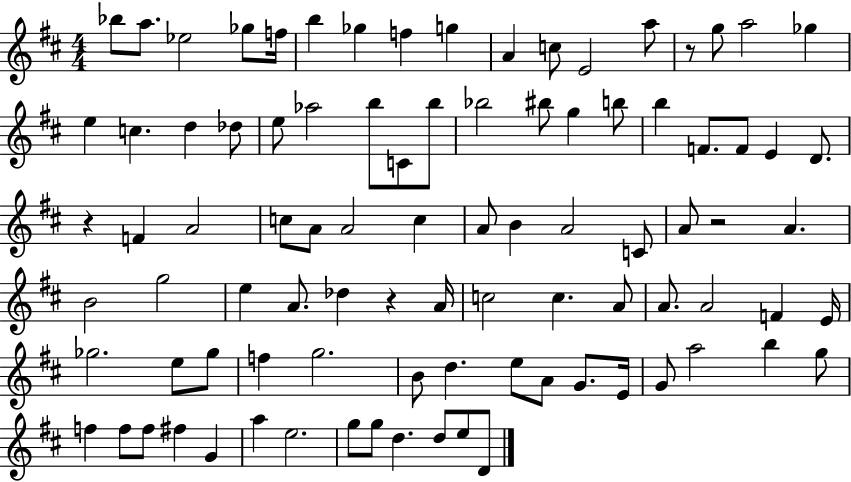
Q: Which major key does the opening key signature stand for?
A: D major